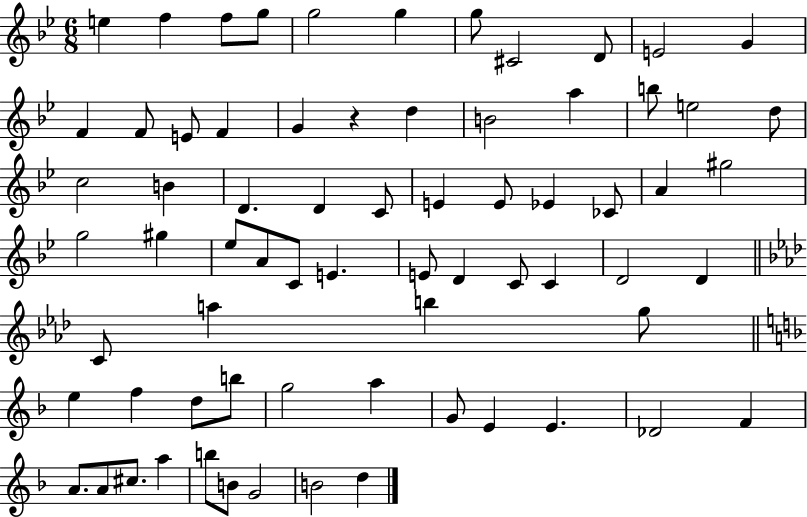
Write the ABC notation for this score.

X:1
T:
M:6/8
L:1/8
K:Bb
=e2 f2 f g | g4 g2 | g ^C4 D | =E4 G2 |
F2 F =E F2 | G2 z2 d2 | =B4 a2 | =b =e4 d |
c4 =B2 | D3 D2 C | =E2 =E _E2 _C | A2 ^g4 |
g4 ^g2 | e A C =E3 | =E D2 C C2 | D4 D2 ||
K:Fm
C =a2 =b2 g ||
K:F
e2 f2 d =b | g4 a2 | G E2 E3 | _D4 F2 |
A3/2 A ^c3/2 a2 | =b =B G4 | =B4 d2 |]